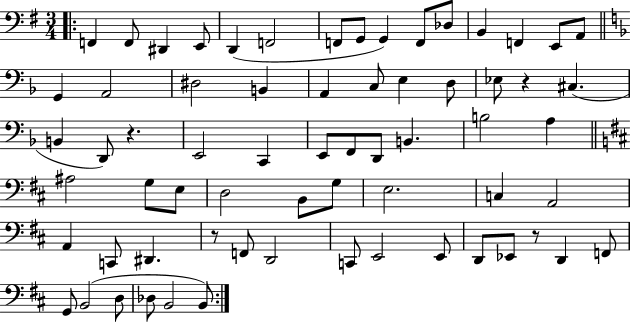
{
  \clef bass
  \numericTimeSignature
  \time 3/4
  \key g \major
  \repeat volta 2 { \bar ".|:" f,4 f,8 dis,4 e,8 | d,4( f,2 | f,8 g,8 g,4) f,8 des8 | b,4 f,4 e,8 a,8 | \break \bar "||" \break \key d \minor g,4 a,2 | dis2 b,4 | a,4 c8 e4 d8 | ees8 r4 cis4.( | \break b,4 d,8) r4. | e,2 c,4 | e,8 f,8 d,8 b,4. | b2 a4 | \break \bar "||" \break \key d \major ais2 g8 e8 | d2 b,8 g8 | e2. | c4 a,2 | \break a,4 c,8 dis,4. | r8 f,8 d,2 | c,8 e,2 e,8 | d,8 ees,8 r8 d,4 f,8 | \break g,8 b,2( d8 | des8 b,2 b,8) | }
}